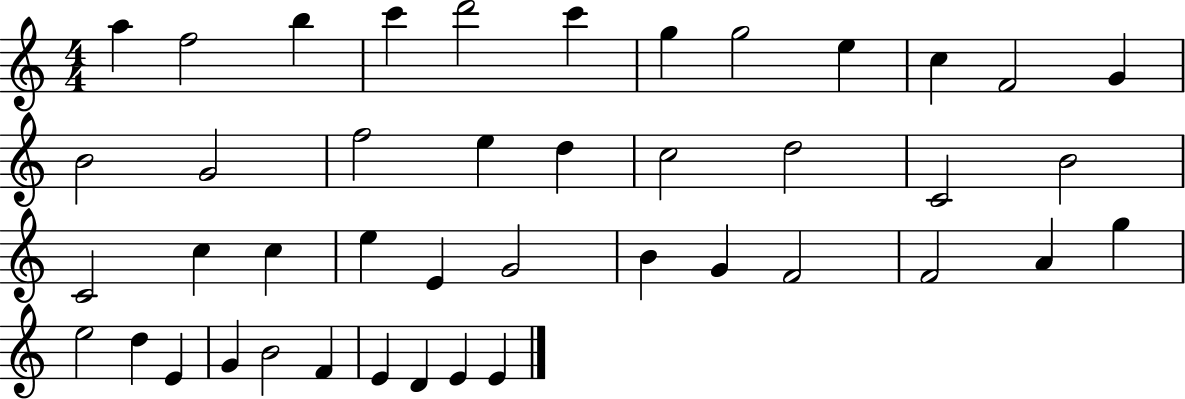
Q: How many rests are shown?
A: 0